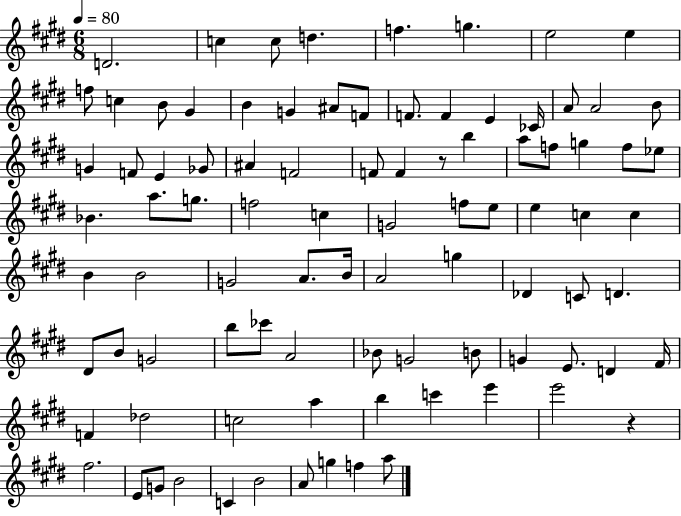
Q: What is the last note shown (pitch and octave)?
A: A5